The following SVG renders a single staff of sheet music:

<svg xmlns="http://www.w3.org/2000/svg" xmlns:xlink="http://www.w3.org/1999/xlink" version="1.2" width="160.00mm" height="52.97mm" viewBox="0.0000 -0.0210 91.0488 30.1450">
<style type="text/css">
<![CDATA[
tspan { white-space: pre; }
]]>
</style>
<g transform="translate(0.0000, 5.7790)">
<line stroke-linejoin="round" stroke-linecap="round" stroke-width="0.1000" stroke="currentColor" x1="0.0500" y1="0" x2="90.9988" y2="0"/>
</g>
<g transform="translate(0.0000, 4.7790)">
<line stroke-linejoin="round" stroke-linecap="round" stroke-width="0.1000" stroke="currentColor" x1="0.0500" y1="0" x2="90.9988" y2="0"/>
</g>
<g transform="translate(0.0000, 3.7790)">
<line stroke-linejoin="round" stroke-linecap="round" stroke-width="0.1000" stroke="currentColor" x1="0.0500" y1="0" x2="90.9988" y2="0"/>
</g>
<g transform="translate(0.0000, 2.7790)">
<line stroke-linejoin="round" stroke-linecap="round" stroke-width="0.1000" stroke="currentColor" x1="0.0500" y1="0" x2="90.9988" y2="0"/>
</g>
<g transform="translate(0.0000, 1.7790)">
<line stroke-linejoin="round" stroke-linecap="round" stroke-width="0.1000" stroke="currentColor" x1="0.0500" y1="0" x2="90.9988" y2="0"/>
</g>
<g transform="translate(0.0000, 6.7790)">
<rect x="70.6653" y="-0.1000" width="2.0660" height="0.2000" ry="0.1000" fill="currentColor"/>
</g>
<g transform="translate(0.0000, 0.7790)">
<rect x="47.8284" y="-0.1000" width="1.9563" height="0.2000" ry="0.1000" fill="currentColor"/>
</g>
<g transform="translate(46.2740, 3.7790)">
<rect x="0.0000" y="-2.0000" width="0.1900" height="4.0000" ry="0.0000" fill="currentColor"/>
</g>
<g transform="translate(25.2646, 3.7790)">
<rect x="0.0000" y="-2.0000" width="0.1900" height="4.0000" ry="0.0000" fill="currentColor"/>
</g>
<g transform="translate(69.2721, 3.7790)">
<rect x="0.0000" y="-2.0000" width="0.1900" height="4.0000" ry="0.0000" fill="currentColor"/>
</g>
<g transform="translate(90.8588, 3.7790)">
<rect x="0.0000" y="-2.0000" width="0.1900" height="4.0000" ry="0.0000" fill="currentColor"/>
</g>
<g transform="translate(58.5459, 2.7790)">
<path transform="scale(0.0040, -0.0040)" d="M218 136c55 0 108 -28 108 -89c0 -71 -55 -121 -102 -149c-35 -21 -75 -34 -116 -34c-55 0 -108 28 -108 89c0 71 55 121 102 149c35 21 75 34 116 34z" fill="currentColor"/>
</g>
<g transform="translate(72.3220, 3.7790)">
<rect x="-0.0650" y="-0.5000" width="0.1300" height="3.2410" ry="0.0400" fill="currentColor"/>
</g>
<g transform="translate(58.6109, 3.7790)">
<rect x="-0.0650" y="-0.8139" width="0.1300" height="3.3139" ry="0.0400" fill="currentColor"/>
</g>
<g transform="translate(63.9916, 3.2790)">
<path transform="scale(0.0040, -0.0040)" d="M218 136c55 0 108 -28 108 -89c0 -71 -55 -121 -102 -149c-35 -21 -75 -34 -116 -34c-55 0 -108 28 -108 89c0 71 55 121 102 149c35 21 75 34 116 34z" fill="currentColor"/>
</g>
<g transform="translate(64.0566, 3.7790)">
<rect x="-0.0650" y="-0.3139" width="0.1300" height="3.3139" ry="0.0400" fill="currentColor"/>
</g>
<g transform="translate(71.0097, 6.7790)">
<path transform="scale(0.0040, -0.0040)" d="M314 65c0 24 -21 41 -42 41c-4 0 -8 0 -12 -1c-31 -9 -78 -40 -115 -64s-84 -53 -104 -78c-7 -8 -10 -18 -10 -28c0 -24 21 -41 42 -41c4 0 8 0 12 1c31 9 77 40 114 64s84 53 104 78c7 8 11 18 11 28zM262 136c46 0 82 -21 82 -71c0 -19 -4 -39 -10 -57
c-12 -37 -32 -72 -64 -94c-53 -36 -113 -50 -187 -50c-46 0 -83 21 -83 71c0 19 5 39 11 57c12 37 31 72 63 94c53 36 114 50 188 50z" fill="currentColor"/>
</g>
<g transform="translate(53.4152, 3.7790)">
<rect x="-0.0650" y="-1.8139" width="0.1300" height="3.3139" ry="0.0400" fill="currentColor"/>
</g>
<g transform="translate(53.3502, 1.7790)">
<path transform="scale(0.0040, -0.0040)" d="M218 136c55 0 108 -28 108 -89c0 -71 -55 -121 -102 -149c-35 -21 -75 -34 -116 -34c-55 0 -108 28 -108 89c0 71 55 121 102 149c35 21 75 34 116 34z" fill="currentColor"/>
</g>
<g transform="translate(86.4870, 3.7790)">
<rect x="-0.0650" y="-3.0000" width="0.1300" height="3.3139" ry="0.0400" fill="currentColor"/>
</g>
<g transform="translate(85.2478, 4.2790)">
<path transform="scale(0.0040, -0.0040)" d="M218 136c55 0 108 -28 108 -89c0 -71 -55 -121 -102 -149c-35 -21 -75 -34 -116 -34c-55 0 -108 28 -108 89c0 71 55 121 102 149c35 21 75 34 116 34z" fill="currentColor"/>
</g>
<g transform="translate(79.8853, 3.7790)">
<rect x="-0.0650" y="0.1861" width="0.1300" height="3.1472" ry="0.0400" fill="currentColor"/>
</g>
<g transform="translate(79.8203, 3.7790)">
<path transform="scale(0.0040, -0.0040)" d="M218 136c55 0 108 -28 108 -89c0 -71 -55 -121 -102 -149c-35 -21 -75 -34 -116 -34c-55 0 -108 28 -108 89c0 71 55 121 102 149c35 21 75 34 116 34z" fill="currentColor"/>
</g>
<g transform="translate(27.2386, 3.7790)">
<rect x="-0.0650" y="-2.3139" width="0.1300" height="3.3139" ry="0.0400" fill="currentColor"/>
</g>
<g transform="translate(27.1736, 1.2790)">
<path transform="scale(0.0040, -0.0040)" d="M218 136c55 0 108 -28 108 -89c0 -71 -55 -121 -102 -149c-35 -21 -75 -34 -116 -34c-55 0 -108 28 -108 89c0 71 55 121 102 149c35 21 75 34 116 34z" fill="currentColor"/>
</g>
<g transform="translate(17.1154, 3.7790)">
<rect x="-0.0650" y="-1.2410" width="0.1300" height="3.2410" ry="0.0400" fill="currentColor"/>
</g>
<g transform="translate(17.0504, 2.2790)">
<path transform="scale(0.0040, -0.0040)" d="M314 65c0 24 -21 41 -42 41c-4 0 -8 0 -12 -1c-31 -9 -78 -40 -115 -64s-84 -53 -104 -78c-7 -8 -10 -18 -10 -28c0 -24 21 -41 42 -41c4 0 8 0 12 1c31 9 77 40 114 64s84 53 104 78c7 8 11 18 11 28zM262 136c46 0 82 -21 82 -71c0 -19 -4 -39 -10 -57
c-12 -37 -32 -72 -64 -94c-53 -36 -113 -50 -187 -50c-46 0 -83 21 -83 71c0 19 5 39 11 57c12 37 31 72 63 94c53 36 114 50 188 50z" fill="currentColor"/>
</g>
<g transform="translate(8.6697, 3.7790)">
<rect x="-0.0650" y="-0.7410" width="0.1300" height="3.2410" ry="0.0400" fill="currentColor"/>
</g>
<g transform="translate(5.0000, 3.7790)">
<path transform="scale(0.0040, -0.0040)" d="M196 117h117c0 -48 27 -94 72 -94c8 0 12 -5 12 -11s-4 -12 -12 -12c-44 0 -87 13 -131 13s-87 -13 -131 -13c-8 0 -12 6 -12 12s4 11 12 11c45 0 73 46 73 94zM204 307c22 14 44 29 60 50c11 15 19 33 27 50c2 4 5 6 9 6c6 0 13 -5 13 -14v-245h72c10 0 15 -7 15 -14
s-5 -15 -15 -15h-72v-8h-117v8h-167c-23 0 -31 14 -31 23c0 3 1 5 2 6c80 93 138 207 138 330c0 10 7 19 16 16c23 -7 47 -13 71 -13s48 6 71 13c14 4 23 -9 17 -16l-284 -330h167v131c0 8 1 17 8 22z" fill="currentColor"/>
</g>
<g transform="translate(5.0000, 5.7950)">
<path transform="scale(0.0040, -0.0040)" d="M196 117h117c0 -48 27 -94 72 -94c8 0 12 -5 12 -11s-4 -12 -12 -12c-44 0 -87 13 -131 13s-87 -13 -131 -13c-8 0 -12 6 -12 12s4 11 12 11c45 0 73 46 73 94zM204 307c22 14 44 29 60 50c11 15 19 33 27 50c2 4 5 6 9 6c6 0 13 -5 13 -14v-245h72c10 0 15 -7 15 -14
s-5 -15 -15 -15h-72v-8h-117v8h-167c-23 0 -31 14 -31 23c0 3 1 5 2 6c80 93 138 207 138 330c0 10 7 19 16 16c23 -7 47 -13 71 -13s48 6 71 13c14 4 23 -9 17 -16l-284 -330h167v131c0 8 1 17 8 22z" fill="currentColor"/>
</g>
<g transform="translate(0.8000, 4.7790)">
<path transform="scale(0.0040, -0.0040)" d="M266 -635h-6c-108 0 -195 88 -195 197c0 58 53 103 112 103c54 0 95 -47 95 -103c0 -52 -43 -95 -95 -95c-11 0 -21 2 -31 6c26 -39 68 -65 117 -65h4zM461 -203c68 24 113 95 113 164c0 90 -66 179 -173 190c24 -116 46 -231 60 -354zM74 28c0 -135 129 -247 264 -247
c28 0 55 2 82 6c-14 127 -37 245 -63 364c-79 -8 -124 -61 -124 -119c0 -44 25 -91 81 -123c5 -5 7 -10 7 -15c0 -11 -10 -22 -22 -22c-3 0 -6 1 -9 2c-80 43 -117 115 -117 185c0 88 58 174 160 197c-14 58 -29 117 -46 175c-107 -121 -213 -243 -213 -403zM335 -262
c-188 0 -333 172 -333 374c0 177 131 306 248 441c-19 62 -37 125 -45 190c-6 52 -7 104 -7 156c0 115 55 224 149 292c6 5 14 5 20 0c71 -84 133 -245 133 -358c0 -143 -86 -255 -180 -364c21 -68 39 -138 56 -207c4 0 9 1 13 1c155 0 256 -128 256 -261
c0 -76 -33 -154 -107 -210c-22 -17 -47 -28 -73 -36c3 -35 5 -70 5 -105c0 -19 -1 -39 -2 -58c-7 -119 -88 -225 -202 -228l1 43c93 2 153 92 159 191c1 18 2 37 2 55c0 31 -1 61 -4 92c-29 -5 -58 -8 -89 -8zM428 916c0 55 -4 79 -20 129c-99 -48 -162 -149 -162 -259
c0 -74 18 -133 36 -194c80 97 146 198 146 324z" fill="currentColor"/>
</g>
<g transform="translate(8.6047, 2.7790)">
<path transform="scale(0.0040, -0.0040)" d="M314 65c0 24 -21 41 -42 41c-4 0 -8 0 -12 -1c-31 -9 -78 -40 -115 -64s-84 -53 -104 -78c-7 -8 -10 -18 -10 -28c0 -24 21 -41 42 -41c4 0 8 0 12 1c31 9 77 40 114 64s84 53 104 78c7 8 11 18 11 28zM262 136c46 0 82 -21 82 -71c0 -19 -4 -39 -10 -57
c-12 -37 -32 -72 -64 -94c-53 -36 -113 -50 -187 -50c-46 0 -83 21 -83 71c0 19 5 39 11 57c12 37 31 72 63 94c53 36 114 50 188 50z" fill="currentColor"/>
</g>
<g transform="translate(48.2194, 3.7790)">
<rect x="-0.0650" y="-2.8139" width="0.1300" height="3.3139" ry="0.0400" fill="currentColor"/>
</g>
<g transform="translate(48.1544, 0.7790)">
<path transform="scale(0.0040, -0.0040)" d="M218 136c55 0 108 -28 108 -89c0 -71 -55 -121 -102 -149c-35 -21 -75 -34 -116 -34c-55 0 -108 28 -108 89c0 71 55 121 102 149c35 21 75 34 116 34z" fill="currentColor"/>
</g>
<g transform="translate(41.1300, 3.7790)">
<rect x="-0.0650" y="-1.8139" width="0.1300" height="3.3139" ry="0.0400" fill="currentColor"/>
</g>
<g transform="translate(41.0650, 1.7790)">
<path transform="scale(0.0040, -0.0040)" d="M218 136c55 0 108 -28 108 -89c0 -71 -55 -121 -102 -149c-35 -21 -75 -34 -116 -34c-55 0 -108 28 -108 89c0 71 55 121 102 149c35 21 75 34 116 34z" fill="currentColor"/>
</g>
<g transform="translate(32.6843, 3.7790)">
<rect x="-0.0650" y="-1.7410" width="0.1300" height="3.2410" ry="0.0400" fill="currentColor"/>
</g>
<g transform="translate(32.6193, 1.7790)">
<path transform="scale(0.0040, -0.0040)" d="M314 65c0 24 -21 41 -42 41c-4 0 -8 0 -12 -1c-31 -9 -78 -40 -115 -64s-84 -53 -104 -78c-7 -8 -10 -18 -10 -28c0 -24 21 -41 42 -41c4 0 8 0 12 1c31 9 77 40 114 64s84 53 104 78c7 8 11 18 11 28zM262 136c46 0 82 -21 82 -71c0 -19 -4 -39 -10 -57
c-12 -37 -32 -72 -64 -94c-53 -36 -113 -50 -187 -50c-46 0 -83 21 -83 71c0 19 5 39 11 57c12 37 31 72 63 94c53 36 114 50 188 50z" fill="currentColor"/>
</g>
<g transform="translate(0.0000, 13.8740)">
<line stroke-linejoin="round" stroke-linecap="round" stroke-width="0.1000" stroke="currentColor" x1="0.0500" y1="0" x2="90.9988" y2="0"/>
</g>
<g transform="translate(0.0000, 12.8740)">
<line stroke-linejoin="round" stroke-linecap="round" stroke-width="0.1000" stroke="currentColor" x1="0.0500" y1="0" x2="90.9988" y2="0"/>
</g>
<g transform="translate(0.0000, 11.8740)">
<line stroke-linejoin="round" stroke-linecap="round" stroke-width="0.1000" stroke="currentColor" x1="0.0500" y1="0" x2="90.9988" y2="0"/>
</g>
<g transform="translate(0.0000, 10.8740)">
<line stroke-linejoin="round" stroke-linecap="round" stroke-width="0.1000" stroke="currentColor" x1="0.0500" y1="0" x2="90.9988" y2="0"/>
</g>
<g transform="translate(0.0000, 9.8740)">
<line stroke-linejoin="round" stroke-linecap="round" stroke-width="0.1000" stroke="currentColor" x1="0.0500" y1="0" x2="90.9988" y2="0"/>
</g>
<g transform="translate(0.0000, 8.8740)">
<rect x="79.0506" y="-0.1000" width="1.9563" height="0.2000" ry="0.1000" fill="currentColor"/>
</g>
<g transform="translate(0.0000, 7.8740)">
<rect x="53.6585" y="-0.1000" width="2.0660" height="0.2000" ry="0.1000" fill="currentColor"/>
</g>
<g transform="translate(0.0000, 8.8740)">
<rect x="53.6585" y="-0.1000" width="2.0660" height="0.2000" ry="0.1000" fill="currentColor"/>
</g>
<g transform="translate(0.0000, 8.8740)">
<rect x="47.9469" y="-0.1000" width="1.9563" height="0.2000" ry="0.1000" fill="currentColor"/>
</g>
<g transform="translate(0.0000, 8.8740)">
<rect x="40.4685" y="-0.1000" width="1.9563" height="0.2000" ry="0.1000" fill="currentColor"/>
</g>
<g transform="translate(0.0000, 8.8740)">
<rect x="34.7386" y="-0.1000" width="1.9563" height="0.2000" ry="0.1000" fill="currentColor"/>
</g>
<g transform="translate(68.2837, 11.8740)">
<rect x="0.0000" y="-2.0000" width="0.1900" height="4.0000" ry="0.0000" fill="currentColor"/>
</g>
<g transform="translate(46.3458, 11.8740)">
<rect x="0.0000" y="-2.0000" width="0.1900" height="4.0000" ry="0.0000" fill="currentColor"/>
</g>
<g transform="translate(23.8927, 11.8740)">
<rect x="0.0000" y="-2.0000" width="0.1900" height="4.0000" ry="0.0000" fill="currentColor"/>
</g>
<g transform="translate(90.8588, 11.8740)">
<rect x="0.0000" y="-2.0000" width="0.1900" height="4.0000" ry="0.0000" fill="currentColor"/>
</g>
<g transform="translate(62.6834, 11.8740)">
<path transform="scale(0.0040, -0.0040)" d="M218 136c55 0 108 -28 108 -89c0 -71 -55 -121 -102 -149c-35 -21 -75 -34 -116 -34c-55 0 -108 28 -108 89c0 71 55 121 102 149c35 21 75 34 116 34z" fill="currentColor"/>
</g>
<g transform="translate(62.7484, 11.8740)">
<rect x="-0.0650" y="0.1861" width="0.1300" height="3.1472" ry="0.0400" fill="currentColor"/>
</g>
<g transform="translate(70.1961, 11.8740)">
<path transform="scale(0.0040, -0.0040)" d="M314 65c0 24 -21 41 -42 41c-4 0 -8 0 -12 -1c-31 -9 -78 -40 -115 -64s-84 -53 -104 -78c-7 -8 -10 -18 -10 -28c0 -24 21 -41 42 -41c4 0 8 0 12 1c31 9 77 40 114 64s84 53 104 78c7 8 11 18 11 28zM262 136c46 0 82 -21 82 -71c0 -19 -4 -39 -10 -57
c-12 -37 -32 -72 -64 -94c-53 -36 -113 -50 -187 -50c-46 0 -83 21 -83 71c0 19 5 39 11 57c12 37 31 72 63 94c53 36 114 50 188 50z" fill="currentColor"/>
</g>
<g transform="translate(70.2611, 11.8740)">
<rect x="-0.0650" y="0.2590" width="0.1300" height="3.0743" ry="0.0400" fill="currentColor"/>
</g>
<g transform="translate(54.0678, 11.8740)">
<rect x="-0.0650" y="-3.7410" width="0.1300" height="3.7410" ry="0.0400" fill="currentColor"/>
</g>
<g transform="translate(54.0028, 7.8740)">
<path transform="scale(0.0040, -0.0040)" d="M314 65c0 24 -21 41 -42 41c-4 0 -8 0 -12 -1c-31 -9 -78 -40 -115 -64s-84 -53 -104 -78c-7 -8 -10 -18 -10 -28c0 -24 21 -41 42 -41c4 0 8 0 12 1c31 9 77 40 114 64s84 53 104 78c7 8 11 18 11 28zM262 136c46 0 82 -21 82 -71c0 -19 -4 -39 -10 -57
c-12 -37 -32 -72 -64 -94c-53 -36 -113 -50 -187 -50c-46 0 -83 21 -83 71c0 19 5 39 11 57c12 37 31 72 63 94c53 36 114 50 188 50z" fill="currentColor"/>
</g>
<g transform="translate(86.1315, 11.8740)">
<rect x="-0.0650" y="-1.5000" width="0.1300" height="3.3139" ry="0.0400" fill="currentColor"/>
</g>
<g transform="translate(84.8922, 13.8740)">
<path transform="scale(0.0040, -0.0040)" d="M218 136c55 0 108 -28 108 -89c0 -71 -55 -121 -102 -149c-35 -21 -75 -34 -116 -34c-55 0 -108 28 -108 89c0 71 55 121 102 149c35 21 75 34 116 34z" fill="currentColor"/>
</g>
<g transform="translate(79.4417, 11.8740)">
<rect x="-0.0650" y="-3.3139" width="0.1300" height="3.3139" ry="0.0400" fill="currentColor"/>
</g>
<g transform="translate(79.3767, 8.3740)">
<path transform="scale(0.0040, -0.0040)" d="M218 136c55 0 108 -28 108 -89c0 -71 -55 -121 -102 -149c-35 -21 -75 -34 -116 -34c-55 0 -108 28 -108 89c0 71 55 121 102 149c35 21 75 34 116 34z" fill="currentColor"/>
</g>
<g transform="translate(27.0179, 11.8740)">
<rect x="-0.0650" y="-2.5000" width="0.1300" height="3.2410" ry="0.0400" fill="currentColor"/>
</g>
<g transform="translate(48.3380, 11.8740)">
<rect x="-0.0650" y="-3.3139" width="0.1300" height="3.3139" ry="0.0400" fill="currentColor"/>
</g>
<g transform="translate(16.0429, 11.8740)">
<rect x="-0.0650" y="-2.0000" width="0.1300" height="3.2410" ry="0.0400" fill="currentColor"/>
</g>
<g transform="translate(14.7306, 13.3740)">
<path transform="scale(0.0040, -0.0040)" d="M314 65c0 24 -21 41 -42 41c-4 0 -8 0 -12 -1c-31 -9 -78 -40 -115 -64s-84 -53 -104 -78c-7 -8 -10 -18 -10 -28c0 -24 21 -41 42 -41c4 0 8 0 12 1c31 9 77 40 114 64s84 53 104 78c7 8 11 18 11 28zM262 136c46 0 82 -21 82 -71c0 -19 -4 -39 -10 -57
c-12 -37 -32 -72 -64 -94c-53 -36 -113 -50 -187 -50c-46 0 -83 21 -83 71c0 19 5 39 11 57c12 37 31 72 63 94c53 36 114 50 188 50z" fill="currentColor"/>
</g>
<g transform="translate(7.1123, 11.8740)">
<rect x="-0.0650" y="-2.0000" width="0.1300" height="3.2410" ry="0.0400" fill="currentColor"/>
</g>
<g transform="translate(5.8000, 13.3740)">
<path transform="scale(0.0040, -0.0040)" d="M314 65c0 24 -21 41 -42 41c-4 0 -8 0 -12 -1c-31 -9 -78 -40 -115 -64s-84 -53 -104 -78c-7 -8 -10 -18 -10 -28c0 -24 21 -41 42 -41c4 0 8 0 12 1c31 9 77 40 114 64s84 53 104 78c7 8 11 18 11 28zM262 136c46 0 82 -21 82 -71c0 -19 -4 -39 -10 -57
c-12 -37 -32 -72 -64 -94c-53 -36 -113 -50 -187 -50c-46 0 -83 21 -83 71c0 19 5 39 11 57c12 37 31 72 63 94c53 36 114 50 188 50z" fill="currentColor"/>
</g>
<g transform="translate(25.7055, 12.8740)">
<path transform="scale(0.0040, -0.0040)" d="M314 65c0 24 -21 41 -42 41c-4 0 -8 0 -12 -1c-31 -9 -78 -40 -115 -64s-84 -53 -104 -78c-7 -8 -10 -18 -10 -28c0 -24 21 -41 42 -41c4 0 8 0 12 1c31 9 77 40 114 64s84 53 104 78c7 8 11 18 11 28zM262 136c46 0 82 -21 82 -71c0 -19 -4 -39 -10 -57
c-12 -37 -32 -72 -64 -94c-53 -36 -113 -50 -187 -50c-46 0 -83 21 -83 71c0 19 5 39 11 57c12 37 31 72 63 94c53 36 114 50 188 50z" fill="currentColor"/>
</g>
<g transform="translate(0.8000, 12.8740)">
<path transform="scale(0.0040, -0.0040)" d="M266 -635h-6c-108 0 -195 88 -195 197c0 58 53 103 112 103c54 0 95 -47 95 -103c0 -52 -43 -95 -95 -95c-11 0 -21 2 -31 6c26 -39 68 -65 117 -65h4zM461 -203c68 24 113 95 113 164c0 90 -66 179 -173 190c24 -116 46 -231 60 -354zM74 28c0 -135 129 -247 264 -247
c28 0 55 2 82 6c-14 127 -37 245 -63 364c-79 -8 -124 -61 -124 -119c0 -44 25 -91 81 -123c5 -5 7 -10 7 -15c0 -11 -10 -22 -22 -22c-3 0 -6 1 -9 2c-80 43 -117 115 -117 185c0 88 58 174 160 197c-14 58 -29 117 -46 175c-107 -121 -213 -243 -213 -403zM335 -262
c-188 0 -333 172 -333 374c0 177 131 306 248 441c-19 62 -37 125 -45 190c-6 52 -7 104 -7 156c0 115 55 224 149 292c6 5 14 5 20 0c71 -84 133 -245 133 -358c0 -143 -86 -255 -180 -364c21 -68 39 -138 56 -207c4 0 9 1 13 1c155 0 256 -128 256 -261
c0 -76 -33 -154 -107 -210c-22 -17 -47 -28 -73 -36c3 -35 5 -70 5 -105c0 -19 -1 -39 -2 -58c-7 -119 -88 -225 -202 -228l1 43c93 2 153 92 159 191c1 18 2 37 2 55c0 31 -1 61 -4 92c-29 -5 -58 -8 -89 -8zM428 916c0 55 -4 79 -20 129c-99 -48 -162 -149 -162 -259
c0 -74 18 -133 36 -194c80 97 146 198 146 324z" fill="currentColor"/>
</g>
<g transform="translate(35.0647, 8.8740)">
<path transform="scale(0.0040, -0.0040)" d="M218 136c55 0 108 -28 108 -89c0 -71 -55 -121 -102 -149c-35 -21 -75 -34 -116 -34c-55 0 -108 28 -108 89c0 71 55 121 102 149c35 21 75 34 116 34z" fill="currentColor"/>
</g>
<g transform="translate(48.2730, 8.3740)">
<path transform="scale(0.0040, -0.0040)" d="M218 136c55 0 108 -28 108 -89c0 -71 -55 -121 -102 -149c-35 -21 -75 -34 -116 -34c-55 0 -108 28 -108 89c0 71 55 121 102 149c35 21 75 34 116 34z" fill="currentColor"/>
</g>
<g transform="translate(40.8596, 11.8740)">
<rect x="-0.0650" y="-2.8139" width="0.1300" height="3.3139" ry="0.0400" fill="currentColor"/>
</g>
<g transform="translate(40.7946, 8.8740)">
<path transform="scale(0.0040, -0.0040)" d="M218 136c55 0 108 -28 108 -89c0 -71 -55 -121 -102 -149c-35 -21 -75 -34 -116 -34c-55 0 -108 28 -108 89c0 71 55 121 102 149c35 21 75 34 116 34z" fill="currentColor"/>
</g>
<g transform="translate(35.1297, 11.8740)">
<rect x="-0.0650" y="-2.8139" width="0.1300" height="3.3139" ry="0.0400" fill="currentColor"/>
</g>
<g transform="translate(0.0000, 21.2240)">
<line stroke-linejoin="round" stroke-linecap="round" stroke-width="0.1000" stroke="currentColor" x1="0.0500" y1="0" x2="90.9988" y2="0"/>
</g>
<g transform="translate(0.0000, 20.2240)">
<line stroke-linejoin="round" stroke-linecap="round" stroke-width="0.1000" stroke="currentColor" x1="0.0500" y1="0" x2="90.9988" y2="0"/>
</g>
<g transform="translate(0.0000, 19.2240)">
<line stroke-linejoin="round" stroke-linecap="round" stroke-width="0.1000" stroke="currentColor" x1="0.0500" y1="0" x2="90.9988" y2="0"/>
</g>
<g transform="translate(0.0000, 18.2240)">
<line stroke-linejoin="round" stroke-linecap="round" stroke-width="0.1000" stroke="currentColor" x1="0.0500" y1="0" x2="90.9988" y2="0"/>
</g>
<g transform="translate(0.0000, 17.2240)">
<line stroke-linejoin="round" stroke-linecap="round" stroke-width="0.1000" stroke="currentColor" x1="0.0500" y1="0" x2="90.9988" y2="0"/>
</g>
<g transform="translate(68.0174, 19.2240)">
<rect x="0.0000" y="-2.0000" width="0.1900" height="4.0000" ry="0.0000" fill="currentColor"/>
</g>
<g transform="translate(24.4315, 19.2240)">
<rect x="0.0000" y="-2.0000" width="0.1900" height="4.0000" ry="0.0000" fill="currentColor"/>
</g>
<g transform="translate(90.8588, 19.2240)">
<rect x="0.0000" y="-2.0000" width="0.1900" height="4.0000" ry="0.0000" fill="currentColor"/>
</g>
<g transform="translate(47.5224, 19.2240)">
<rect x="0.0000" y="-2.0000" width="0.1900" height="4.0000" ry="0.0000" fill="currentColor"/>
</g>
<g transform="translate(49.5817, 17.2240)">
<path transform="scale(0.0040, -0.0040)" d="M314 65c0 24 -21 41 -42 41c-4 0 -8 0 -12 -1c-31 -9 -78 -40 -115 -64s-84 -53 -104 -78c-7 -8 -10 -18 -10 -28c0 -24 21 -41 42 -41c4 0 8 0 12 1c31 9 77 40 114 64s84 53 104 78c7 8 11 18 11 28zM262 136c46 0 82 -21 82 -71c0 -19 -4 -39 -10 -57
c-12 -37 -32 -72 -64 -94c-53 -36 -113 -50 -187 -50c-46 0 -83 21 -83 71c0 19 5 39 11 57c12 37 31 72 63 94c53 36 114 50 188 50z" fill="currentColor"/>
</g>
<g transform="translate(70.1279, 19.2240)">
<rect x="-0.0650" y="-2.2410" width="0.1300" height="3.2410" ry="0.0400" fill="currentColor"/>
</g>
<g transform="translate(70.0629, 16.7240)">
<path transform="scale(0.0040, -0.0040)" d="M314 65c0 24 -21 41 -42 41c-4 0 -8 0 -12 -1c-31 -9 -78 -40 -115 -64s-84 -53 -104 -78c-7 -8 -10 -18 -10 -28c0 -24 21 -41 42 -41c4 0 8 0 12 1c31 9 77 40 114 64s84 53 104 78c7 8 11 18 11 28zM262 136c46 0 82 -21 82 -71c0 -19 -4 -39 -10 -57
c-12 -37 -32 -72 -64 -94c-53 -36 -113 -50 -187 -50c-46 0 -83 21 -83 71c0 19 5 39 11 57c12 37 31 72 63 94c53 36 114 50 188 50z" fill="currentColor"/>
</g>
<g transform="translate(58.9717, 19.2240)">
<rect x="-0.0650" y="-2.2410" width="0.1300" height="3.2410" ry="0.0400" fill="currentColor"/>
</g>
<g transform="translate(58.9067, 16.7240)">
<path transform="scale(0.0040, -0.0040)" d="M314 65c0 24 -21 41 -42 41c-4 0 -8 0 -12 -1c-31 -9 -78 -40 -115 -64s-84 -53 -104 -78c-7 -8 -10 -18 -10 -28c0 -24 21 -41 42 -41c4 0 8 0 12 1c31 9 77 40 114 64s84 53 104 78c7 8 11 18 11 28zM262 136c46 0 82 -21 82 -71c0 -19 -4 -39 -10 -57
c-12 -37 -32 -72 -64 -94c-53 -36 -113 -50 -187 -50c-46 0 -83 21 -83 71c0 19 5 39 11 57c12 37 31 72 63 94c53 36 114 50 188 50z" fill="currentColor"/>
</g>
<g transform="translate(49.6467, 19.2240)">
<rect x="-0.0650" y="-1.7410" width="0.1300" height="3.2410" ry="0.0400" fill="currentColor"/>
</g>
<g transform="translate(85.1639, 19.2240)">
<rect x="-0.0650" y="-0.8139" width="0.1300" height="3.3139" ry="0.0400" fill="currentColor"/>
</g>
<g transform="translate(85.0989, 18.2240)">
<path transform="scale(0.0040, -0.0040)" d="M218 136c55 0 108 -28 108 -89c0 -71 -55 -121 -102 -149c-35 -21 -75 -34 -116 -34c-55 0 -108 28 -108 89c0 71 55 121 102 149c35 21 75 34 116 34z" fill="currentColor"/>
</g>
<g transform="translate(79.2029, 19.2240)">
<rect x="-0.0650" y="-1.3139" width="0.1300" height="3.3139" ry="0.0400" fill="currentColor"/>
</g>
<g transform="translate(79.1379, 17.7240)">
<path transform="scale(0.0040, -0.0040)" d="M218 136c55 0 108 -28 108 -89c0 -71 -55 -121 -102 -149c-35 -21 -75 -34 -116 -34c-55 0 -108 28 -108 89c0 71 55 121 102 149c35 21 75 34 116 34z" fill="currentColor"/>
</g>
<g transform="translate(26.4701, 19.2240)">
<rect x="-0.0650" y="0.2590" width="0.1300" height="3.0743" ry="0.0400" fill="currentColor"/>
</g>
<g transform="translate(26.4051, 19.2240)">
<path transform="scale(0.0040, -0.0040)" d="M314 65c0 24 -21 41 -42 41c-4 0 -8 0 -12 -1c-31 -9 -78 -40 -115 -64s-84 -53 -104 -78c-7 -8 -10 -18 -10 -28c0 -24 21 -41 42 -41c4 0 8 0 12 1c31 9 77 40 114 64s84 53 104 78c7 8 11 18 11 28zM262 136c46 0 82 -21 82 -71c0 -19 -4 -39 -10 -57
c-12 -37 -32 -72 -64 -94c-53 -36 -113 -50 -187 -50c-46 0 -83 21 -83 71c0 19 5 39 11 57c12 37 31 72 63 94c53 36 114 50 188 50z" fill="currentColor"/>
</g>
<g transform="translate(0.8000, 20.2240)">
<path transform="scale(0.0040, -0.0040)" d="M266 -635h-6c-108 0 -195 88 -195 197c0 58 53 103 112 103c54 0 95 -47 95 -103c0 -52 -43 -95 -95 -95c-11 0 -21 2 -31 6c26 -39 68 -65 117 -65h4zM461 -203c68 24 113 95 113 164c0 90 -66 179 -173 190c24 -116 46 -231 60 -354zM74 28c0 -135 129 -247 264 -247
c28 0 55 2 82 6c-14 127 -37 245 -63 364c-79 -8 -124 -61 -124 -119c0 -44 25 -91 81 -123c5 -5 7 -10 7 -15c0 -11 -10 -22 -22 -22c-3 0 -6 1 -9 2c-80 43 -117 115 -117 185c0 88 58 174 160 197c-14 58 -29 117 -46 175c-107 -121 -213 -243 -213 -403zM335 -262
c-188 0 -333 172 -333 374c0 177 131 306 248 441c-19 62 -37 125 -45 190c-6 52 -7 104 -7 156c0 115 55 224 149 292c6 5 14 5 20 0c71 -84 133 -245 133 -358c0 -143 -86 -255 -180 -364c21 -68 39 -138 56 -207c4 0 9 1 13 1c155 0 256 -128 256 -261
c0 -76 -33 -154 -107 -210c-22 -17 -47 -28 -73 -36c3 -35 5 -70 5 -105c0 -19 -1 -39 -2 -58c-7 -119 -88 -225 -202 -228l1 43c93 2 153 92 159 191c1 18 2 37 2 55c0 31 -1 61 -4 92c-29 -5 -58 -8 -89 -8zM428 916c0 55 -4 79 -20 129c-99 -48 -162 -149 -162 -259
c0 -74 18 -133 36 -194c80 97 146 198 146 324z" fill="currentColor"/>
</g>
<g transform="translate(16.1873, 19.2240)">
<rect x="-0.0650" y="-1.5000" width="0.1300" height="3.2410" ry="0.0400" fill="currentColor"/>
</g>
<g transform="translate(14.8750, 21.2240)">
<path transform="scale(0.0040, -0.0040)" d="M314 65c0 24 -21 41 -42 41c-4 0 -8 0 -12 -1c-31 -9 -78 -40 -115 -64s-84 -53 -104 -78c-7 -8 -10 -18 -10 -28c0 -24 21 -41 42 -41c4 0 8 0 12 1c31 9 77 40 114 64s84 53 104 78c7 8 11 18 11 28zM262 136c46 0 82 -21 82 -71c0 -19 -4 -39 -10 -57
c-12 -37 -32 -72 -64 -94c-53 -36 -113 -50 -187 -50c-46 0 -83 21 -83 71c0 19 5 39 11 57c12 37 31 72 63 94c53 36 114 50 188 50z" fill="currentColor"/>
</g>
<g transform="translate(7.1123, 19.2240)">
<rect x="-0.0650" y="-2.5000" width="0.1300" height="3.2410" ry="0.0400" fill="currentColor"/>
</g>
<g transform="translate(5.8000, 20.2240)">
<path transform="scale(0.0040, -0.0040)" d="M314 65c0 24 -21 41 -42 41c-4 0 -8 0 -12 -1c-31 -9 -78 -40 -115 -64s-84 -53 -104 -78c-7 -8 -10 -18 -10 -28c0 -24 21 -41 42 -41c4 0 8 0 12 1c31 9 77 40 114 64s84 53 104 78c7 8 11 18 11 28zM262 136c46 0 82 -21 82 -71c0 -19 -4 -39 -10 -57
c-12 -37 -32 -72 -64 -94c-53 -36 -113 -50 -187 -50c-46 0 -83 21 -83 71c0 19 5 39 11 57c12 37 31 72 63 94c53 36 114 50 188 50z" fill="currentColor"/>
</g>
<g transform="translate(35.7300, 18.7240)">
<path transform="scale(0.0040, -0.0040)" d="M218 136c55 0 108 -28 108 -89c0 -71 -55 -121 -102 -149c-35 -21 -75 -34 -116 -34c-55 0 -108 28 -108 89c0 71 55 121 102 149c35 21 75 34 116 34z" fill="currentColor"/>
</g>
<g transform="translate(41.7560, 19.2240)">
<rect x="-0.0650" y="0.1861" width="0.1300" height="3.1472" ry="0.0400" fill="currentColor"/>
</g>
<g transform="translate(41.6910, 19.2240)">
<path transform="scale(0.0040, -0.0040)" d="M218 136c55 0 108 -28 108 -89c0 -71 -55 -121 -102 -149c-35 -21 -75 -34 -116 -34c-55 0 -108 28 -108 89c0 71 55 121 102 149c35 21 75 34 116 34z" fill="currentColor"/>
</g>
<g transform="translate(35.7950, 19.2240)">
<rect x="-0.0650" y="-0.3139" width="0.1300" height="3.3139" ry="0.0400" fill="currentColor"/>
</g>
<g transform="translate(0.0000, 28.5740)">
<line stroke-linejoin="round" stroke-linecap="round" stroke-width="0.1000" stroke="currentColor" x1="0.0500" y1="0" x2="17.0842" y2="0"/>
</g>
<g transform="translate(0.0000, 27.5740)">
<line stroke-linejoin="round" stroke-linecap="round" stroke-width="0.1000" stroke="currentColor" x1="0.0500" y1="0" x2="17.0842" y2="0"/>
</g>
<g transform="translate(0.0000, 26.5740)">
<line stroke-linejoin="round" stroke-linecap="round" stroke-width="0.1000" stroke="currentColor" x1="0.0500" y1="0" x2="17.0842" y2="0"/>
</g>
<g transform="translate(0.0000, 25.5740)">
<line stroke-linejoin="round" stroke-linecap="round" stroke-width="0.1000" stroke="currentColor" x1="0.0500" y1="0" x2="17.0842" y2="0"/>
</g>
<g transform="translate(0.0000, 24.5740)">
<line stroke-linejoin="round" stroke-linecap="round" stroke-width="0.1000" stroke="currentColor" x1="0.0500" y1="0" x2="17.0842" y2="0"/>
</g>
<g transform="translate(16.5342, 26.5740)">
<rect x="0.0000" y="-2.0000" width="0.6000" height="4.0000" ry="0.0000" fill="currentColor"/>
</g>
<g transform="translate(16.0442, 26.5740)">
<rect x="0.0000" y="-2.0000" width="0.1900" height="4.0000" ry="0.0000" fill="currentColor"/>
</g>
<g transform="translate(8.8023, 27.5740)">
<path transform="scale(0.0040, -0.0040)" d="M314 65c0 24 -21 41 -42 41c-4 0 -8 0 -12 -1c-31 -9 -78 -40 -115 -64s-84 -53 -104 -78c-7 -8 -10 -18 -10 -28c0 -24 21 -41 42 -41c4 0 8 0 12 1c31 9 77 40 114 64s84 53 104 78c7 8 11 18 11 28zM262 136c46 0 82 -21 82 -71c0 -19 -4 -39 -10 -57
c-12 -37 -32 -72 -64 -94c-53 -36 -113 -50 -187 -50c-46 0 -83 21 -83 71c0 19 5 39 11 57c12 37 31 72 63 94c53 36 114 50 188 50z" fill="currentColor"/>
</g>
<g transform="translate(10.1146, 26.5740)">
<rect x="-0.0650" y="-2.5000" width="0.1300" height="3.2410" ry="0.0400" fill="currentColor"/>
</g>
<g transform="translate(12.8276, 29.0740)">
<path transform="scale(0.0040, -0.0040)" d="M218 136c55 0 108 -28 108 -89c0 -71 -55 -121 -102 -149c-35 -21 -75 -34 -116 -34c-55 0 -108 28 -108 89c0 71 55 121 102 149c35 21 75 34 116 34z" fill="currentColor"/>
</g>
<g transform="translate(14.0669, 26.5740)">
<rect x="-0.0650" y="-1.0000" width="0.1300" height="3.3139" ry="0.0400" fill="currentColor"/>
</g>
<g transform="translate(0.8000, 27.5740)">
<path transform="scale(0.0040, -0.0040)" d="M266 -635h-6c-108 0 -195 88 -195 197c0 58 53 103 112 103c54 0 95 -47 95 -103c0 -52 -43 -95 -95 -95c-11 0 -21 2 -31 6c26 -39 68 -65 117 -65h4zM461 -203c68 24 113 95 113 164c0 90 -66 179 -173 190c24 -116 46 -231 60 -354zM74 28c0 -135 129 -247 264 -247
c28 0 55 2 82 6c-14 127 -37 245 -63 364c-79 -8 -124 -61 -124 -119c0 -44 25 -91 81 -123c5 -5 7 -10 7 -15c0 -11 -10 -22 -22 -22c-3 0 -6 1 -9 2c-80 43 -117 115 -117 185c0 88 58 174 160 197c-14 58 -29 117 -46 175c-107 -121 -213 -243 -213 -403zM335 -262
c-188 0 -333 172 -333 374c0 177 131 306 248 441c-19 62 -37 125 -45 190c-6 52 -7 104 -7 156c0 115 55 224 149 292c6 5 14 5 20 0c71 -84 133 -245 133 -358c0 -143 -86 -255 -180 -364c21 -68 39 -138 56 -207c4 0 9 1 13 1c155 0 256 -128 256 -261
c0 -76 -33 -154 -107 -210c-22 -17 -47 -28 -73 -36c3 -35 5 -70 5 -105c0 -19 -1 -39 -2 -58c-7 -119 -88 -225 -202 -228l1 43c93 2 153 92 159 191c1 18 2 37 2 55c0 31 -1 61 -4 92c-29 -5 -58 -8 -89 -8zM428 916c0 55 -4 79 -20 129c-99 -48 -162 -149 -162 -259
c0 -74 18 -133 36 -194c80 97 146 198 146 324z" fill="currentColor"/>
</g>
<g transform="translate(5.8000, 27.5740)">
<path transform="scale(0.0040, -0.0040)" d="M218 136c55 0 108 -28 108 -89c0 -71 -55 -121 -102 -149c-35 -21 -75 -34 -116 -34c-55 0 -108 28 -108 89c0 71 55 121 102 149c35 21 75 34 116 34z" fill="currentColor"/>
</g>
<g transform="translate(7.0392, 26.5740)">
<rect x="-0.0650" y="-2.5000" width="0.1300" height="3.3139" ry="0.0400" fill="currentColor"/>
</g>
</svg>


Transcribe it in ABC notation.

X:1
T:
M:4/4
L:1/8
K:C
d4 e4 | g2 f4 f2 | a2 f2 d2 c2 | C4 B2 A2 |
F4 F4 | G4 a2 a2 | b2 c'4 B2 | B4 b2 E2 |
G4 E4 | B4 c2 B2 | f4 g4 | g4 e2 d2 |
G2 G4 D2 |]